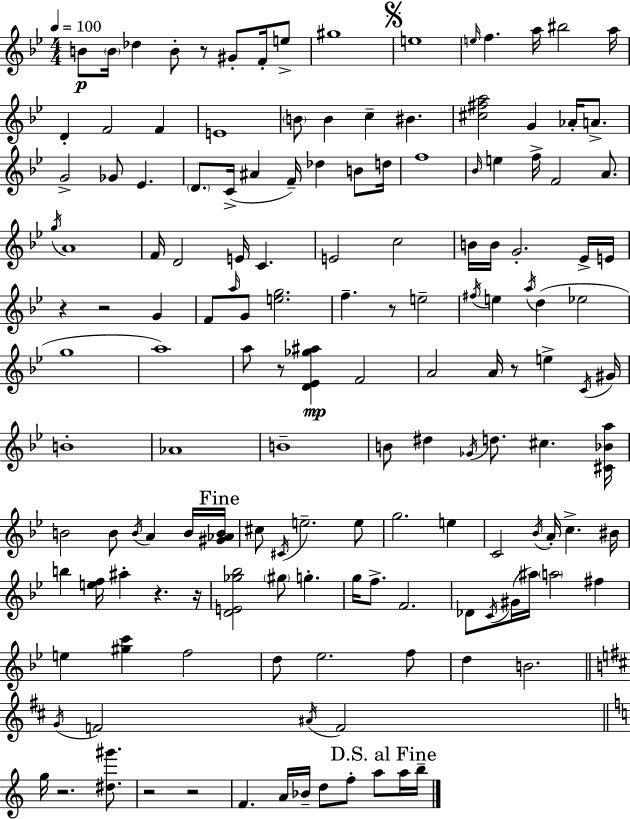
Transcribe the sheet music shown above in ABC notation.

X:1
T:
M:4/4
L:1/8
Q:1/4=100
K:Bb
!p!=B =B/2 _d2 .=B z .^G .F/2 !accent!=e | ^g8 !segno!| =e8 | {=e/2} f3 a/2 ^b4 a/2 |
.D2 F4 F2 | =E8 | =B =B2 !tenuto!c2 ^B3 | [^c^fa]4 G2 ._A/2 !accent!=A3/2 |
!accent!G4 _G E3 | D3/2 (!accent!C/2 ^A2 !tenuto!F/2) _d2 =B =d/2 | f8 | {B/2} =e2 !accent!f/2 F4 A3/2 |
{/g/2} A8 | F/2 D4 =E/2 C3 | =E4 c4 | =B/2 =B/2 .G6 !accent!E/2 =E/2 |
z2 z4 G2 | F {a/2} G [=eg]6 | !tenuto!f3 z !tenuto!=e4 | {/^f/2} =e2 {/a/2} (d2 _e4 |
g8 | a8) | a z !mp![DE_g^a]2 F4 | A4 A/2 z !accent!=e2 {/C/2} ^G/2 |
.=B8 | _A8 | !tenuto!=B8 | =B ^d2 {/_G/2} =d3/2 ^c3 [^C_Ba]/2 |
=B4 =B {/=B/2} A2 =B/2 [^G_A=B]/2 "^Fine"| ^c {/^C/2} !tenuto!=e6 =e | g6 =e2 | C4 {/B/2} .A/2 !accent!c3 ^B/2 |
=b2 [=ef]/2 .^a2 z3 z/2 | [D=E_gb]4 ^g .=g3 | g/2 !accent!f3/2 F6 | _D {/C/2} (^G/2 ^a/2) =a4 ^f2 |
=e2 [^gc']2 f4 | d e6 f | d2 =B6 ||
K:Bm
{/G/2} =F4 {/^A/2} =F4 ||
K:C
g/2 z6 [^d^g']3/2 | z4 z4 | F3 A/2 !tenuto!_B/2 d .f a a/2 !tenuto!=b/2 "^D.S. al Fine"|]